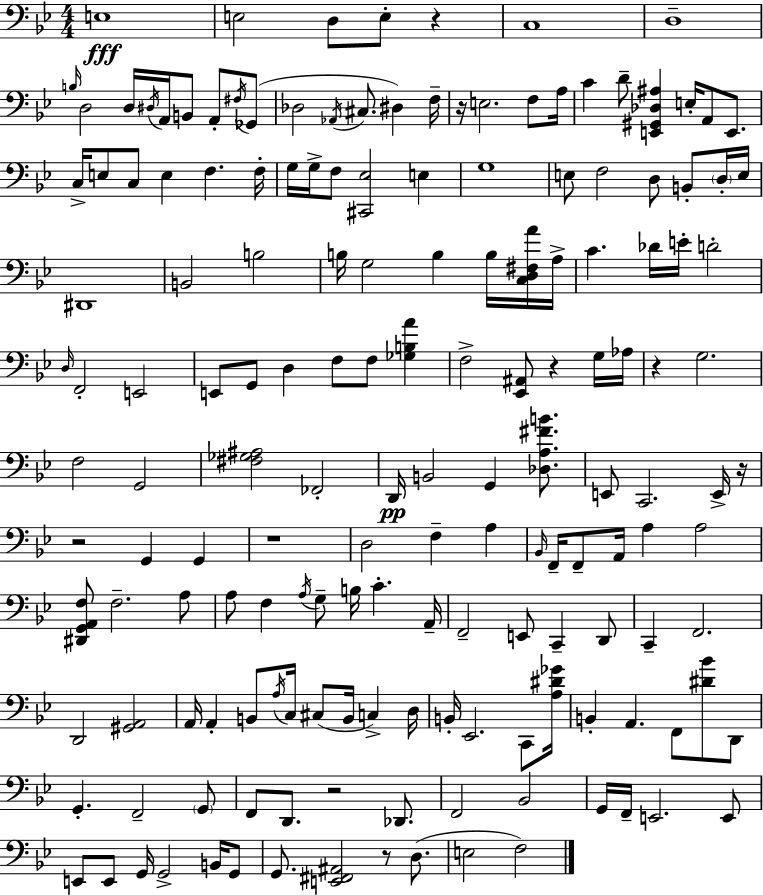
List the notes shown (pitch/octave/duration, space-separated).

E3/w E3/h D3/e E3/e R/q C3/w D3/w {B3/s} D3/h D3/s {D#3/s} A2/s B2/e A2/e {F#3/s} Gb2/e Db3/h {Ab2/s} C#3/e. D#3/q F3/s R/s E3/h. F3/e A3/s C4/q D4/e [E2,G#2,Db3,A#3]/q E3/s A2/e E2/e. C3/s E3/e C3/e E3/q F3/q. F3/s G3/s G3/s F3/e [C#2,Eb3]/h E3/q G3/w E3/e F3/h D3/e B2/e D3/s E3/s D#2/w B2/h B3/h B3/s G3/h B3/q B3/s [C3,D3,F#3,A4]/s A3/s C4/q. Db4/s E4/s D4/h {D3/s} F2/h E2/h E2/e G2/e D3/q F3/e F3/e [Gb3,B3,A4]/q F3/h [Eb2,A#2]/e R/q G3/s Ab3/s R/q G3/h. F3/h G2/h [F#3,Gb3,A#3]/h Fb2/h D2/s B2/h G2/q [Db3,A3,F#4,B4]/e. E2/e C2/h. E2/s R/s R/h G2/q G2/q R/w D3/h F3/q A3/q {Bb2/s} F2/s F2/e A2/s A3/q A3/h [D#2,G2,A2,F3]/e F3/h. A3/e A3/e F3/q {A3/s} G3/e B3/s C4/q. A2/s F2/h E2/e C2/q D2/e C2/q F2/h. D2/h [G#2,A2]/h A2/s A2/q B2/e {A3/s} C3/s C#3/e B2/s C3/q D3/s B2/s Eb2/h. C2/e [A3,D#4,Gb4]/s B2/q A2/q. F2/e [D#4,Bb4]/e D2/e G2/q. F2/h G2/e F2/e D2/e. R/h Db2/e. F2/h Bb2/h G2/s F2/s E2/h. E2/e E2/e E2/e G2/s G2/h B2/s G2/e G2/e. [E2,F#2,A#2]/h R/e D3/e. E3/h F3/h